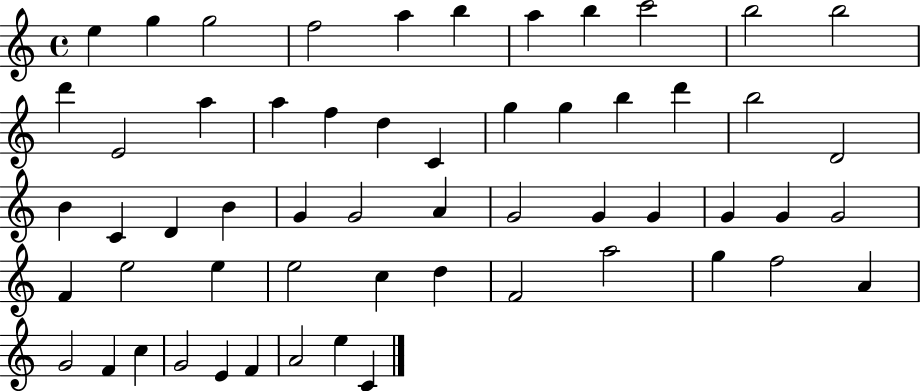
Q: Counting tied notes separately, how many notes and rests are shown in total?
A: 57